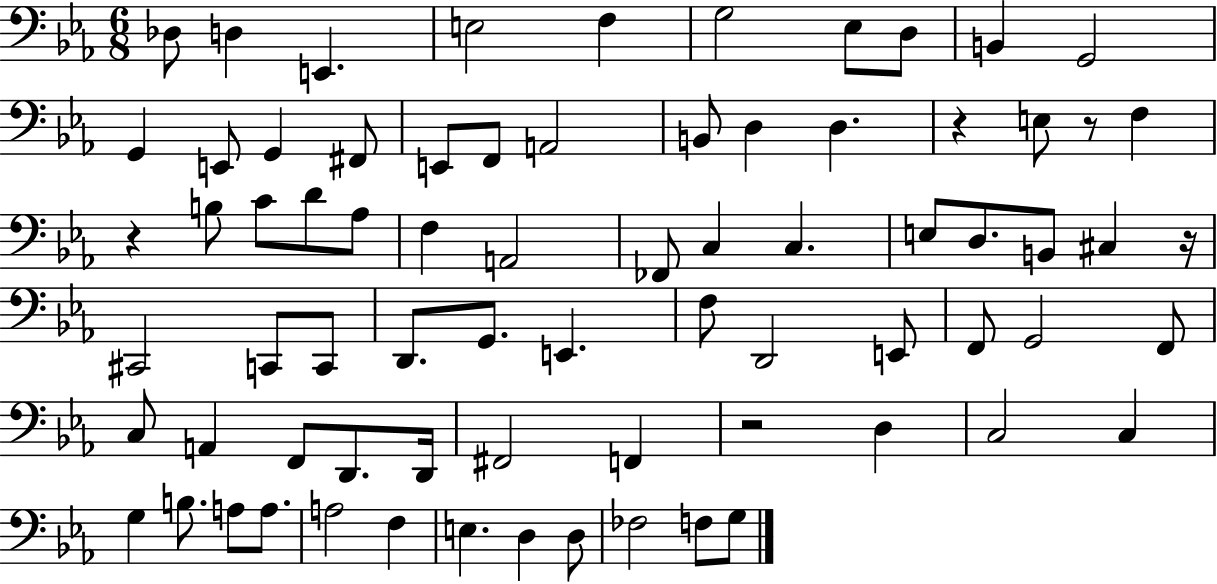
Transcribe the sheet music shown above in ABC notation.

X:1
T:
M:6/8
L:1/8
K:Eb clef=bass
_D, =D,2 =E,,3 | =E,4 F,2 | G,4 E, D, | =B,,2 G,,4 |
G,,2 =E,, G,,2 ^F,, | =E,, F,, =A,,4 | =B,, D,2 D,3 | z2 =E, z F,2 |
z2 =B, C D A, | F,2 =A,,4 | _F,, C,2 C,3 | =E, D,3/2 =B,, ^C,2 z/2 |
^C,,4 =C,, =C,, | D,,3/2 G,,3/2 =E,,3 | F, D,,4 =E,, | F,, G,,4 F,, |
C, =A,,2 F,, D,,3/2 D,,/2 | ^F,,4 =F,,2 | z4 D,2 | C,4 C,2 |
G,2 =B,3/2 =A, =A,3/2 | =A,4 F,2 | =E,3 D,2 D, | _F,4 =F, G, |]